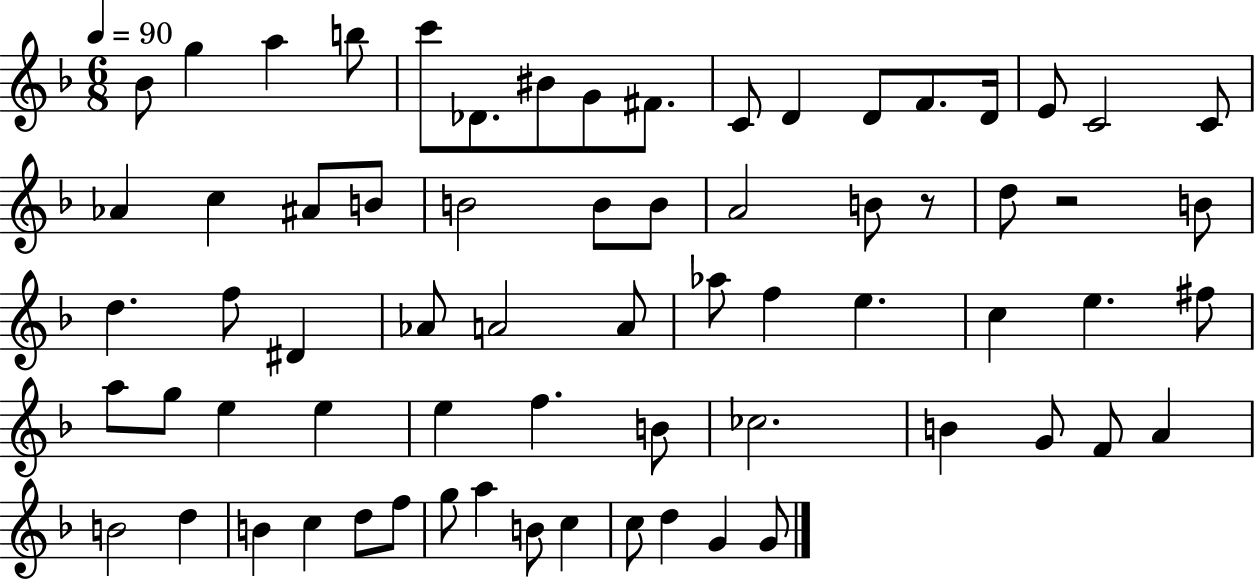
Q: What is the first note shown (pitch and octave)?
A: Bb4